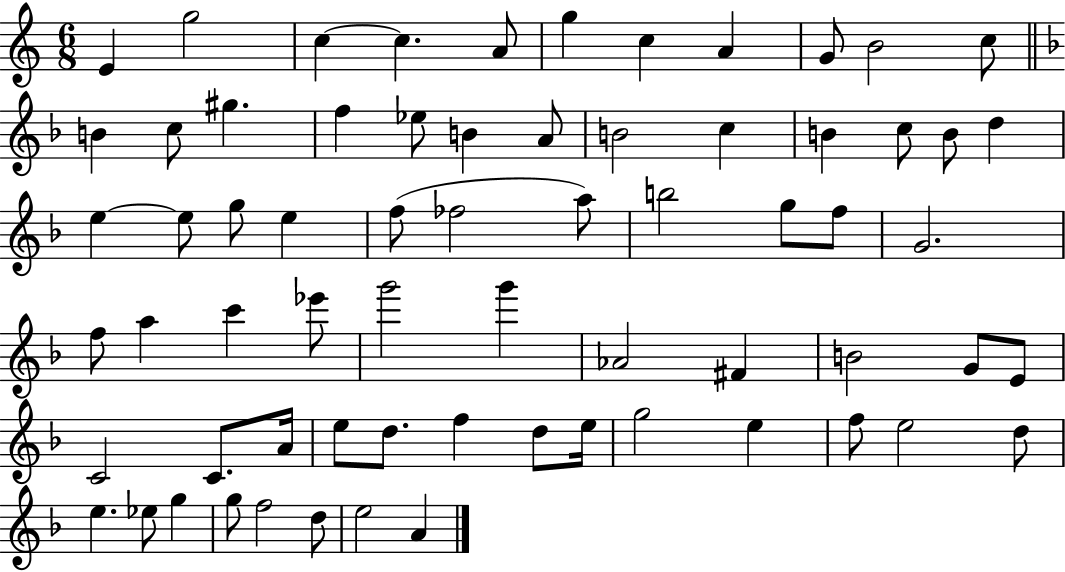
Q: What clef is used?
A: treble